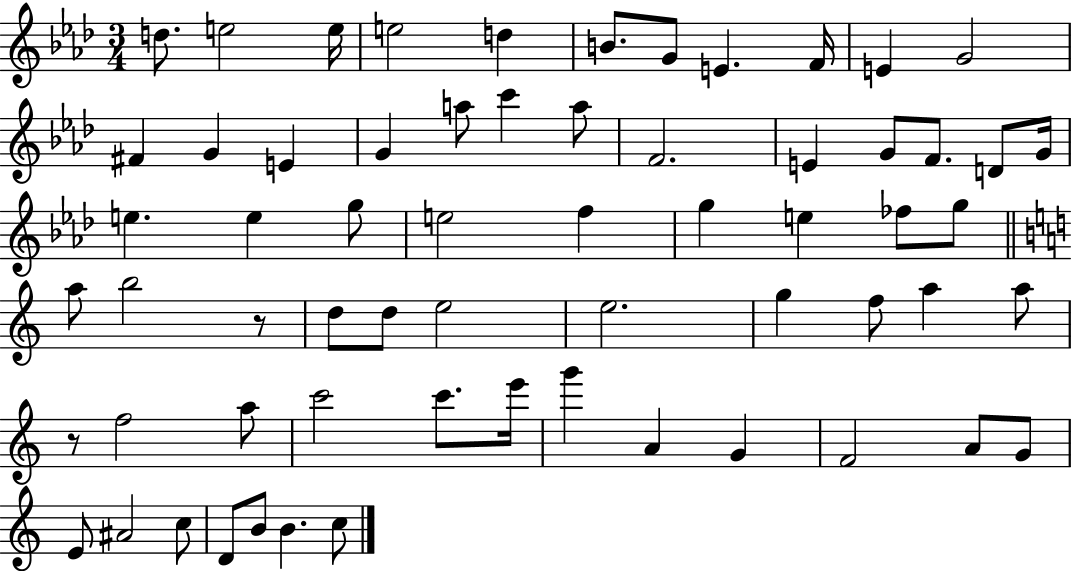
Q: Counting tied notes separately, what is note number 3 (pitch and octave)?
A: E5